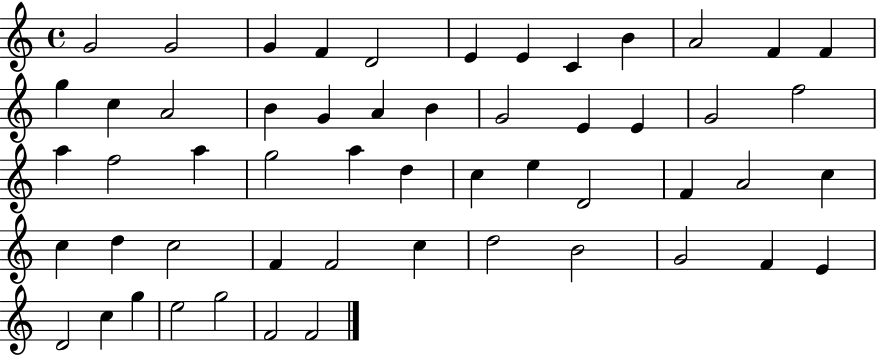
{
  \clef treble
  \time 4/4
  \defaultTimeSignature
  \key c \major
  g'2 g'2 | g'4 f'4 d'2 | e'4 e'4 c'4 b'4 | a'2 f'4 f'4 | \break g''4 c''4 a'2 | b'4 g'4 a'4 b'4 | g'2 e'4 e'4 | g'2 f''2 | \break a''4 f''2 a''4 | g''2 a''4 d''4 | c''4 e''4 d'2 | f'4 a'2 c''4 | \break c''4 d''4 c''2 | f'4 f'2 c''4 | d''2 b'2 | g'2 f'4 e'4 | \break d'2 c''4 g''4 | e''2 g''2 | f'2 f'2 | \bar "|."
}